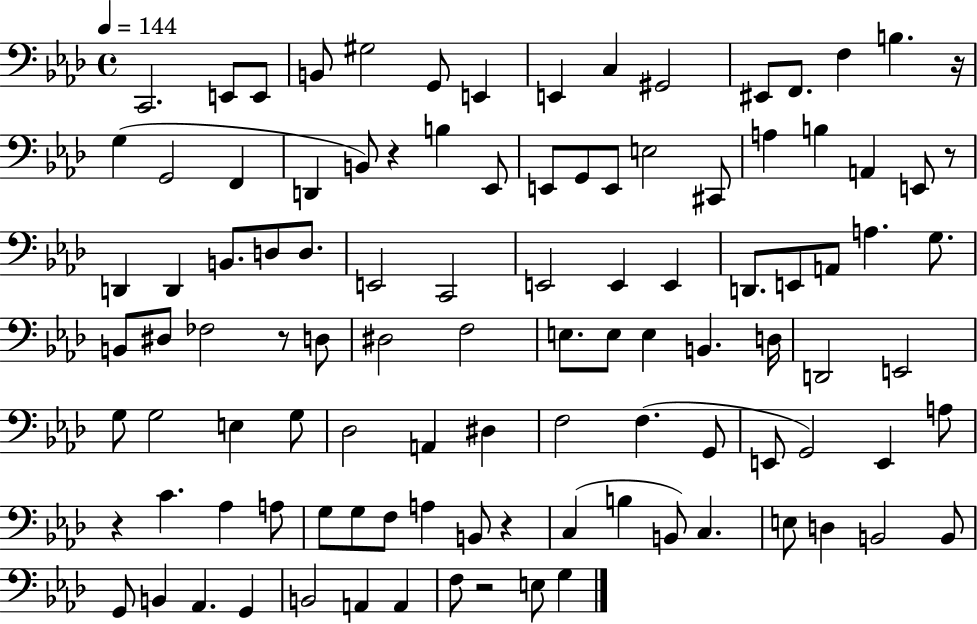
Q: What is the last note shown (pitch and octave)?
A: G3